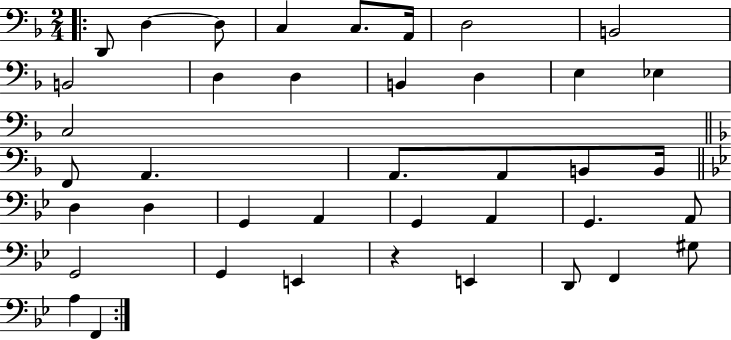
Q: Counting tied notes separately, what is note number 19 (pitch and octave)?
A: A2